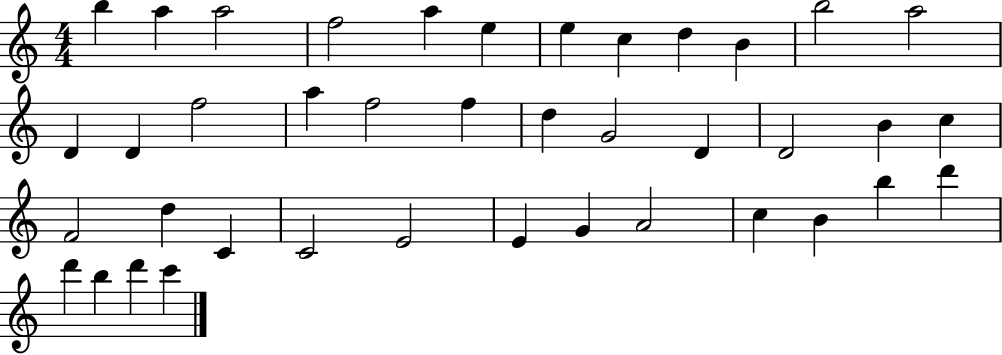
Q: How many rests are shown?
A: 0